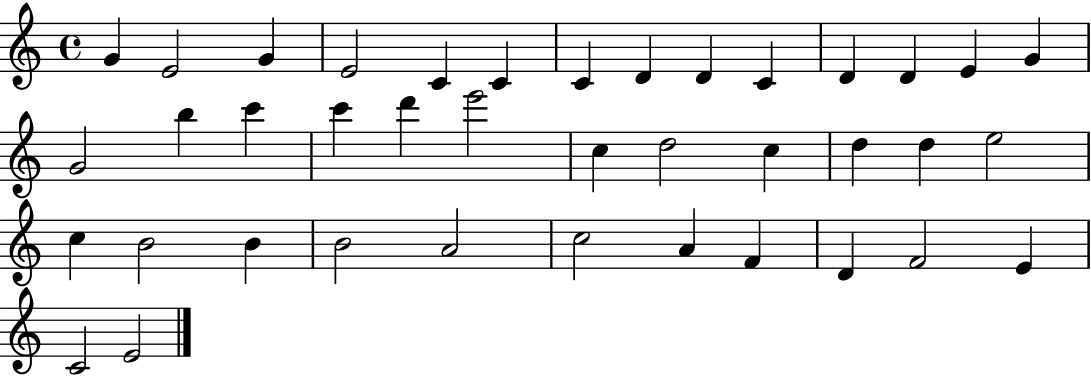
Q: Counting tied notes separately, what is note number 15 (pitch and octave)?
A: G4